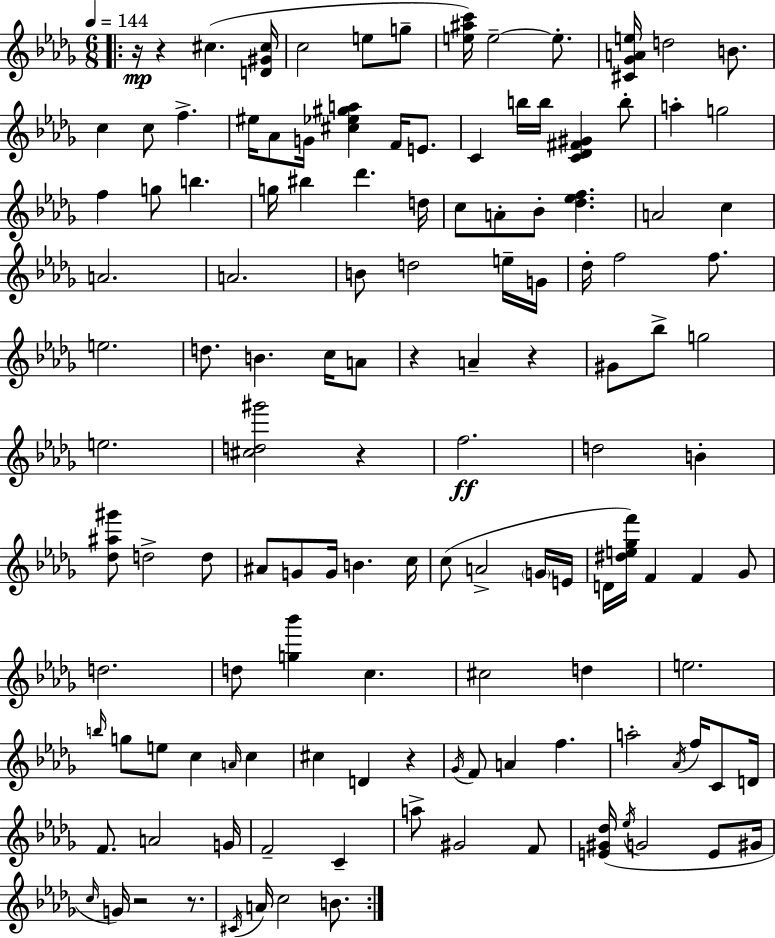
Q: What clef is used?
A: treble